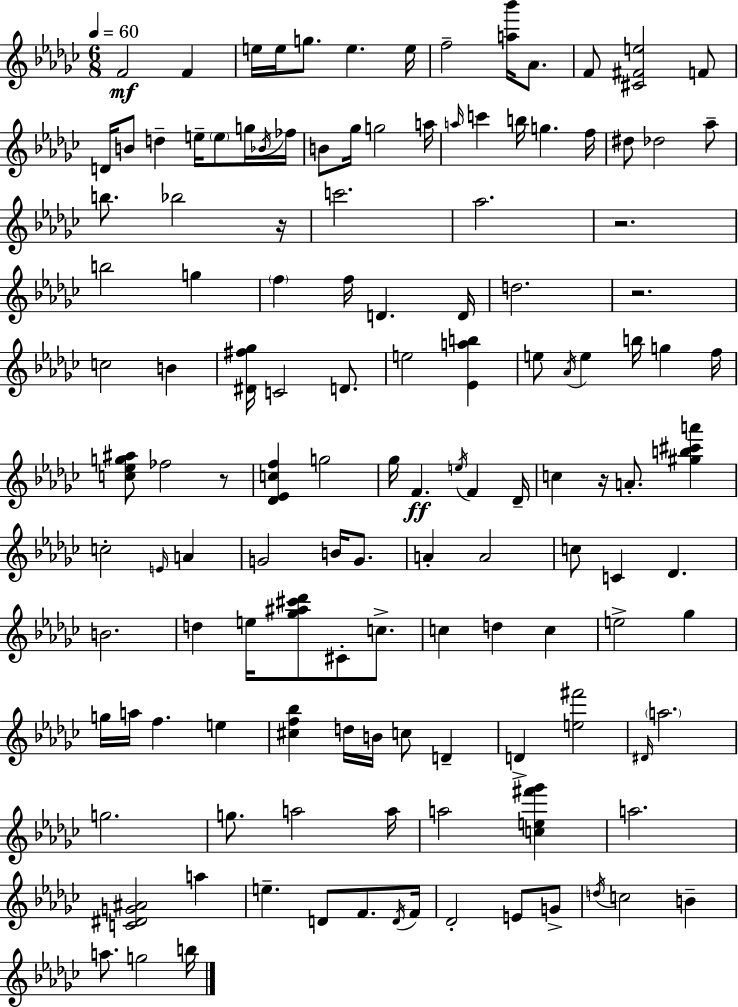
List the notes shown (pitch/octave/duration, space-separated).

F4/h F4/q E5/s E5/s G5/e. E5/q. E5/s F5/h [A5,Bb6]/s Ab4/e. F4/e [C#4,F#4,E5]/h F4/e D4/s B4/e D5/q E5/s E5/e G5/s {Bb4/s} Fb5/s B4/e Gb5/s G5/h A5/s {A5/s} C6/q B5/s G5/q. F5/s D#5/e Db5/h Ab5/e B5/e. Bb5/h R/s C6/h. Ab5/h. R/h. B5/h G5/q F5/q F5/s D4/q. D4/s D5/h. R/h. C5/h B4/q [D#4,F#5,Gb5]/s C4/h D4/e. E5/h [Eb4,A5,B5]/q E5/e {Ab4/s} E5/q B5/s G5/q F5/s [C5,Eb5,G5,A#5]/e Fb5/h R/e [Db4,Eb4,C5,F5]/q G5/h Gb5/s F4/q. {E5/s} F4/q Db4/s C5/q R/s A4/e. [G#5,B5,C#6,A6]/q C5/h {E4/s} A4/q G4/h B4/s G4/e. A4/q A4/h C5/e C4/q Db4/q. B4/h. D5/q E5/s [Gb5,A#5,C#6,Db6]/e C#4/e C5/e. C5/q D5/q C5/q E5/h Gb5/q G5/s A5/s F5/q. E5/q [C#5,F5,Bb5]/q D5/s B4/s C5/e D4/q D4/q [E5,F#6]/h {D#4/s} A5/h. G5/h. G5/e. A5/h A5/s A5/h [C5,E5,F#6,Gb6]/q A5/h. [C4,D#4,G4,A#4]/h A5/q E5/q. D4/e F4/e. {D4/s} F4/s Db4/h E4/e G4/e {D5/s} C5/h B4/q A5/e. G5/h B5/s